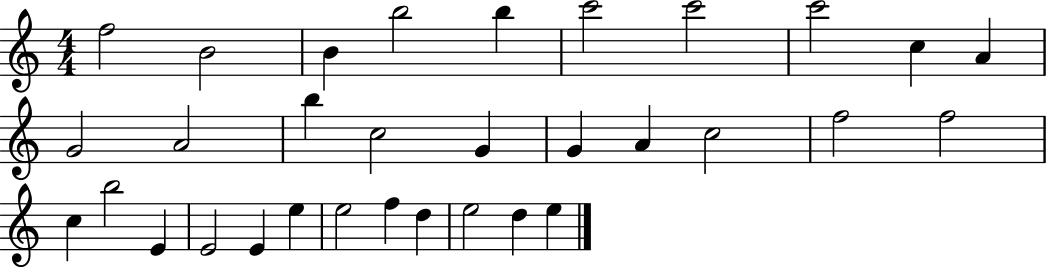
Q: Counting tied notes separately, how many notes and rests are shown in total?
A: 32